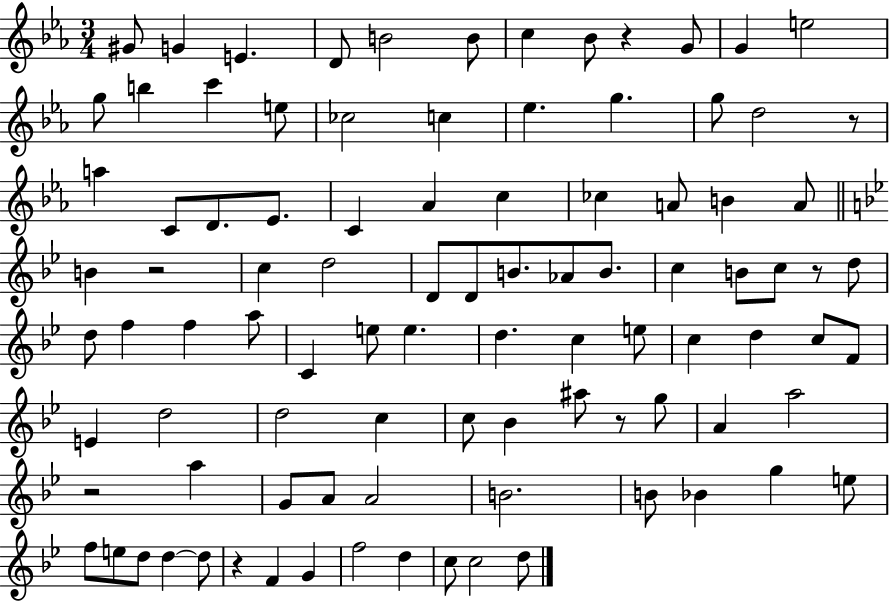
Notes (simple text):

G#4/e G4/q E4/q. D4/e B4/h B4/e C5/q Bb4/e R/q G4/e G4/q E5/h G5/e B5/q C6/q E5/e Cb5/h C5/q Eb5/q. G5/q. G5/e D5/h R/e A5/q C4/e D4/e. Eb4/e. C4/q Ab4/q C5/q Cb5/q A4/e B4/q A4/e B4/q R/h C5/q D5/h D4/e D4/e B4/e. Ab4/e B4/e. C5/q B4/e C5/e R/e D5/e D5/e F5/q F5/q A5/e C4/q E5/e E5/q. D5/q. C5/q E5/e C5/q D5/q C5/e F4/e E4/q D5/h D5/h C5/q C5/e Bb4/q A#5/e R/e G5/e A4/q A5/h R/h A5/q G4/e A4/e A4/h B4/h. B4/e Bb4/q G5/q E5/e F5/e E5/e D5/e D5/q D5/e R/q F4/q G4/q F5/h D5/q C5/e C5/h D5/e